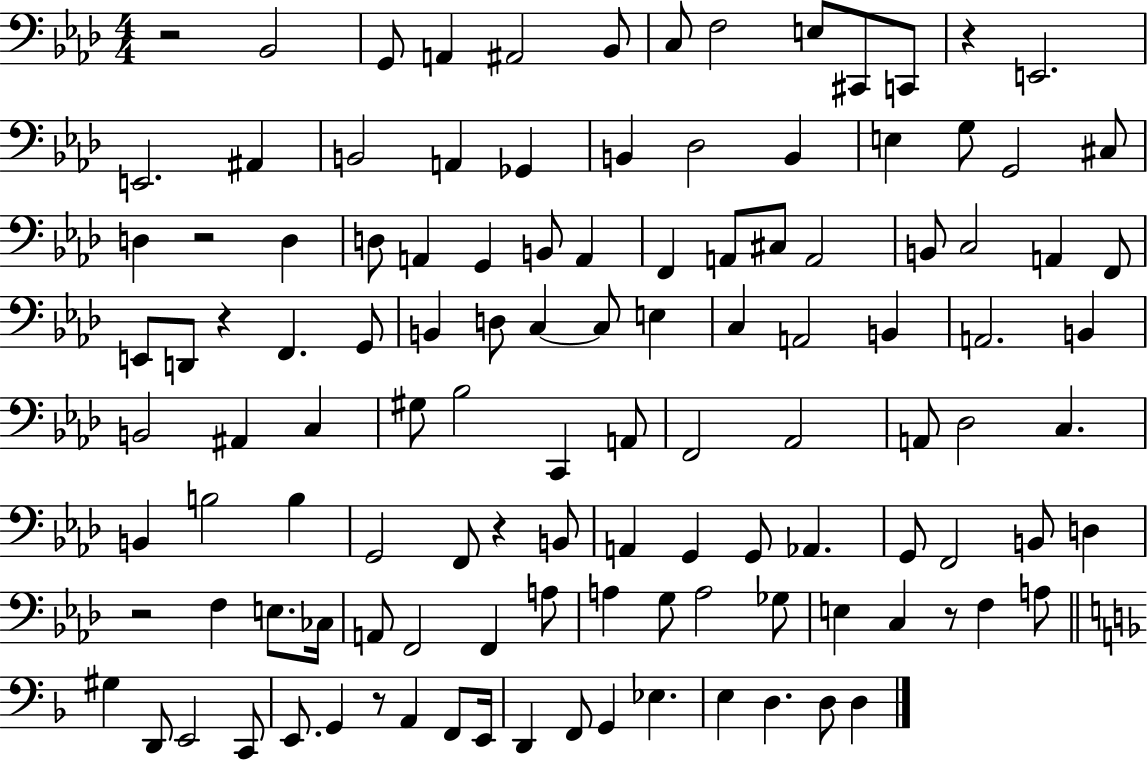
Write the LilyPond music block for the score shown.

{
  \clef bass
  \numericTimeSignature
  \time 4/4
  \key aes \major
  r2 bes,2 | g,8 a,4 ais,2 bes,8 | c8 f2 e8 cis,8 c,8 | r4 e,2. | \break e,2. ais,4 | b,2 a,4 ges,4 | b,4 des2 b,4 | e4 g8 g,2 cis8 | \break d4 r2 d4 | d8 a,4 g,4 b,8 a,4 | f,4 a,8 cis8 a,2 | b,8 c2 a,4 f,8 | \break e,8 d,8 r4 f,4. g,8 | b,4 d8 c4~ c8 e4 | c4 a,2 b,4 | a,2. b,4 | \break b,2 ais,4 c4 | gis8 bes2 c,4 a,8 | f,2 aes,2 | a,8 des2 c4. | \break b,4 b2 b4 | g,2 f,8 r4 b,8 | a,4 g,4 g,8 aes,4. | g,8 f,2 b,8 d4 | \break r2 f4 e8. ces16 | a,8 f,2 f,4 a8 | a4 g8 a2 ges8 | e4 c4 r8 f4 a8 | \break \bar "||" \break \key d \minor gis4 d,8 e,2 c,8 | e,8. g,4 r8 a,4 f,8 e,16 | d,4 f,8 g,4 ees4. | e4 d4. d8 d4 | \break \bar "|."
}